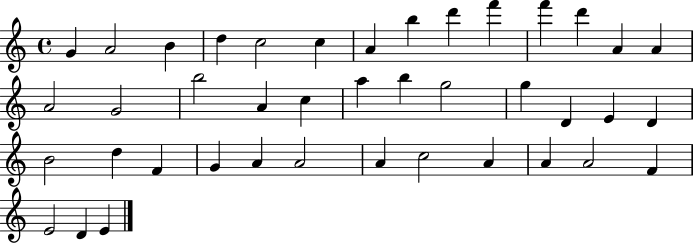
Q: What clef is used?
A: treble